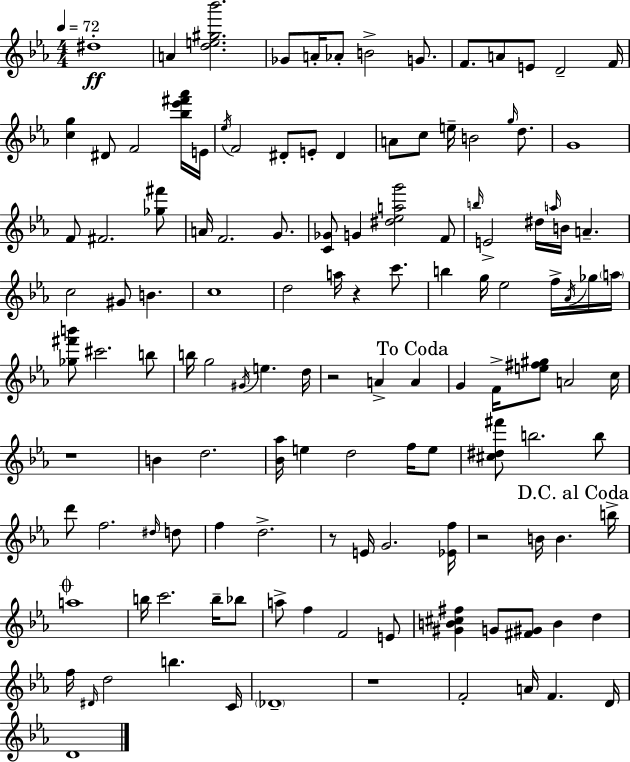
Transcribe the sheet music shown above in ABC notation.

X:1
T:
M:4/4
L:1/8
Q:1/4=72
K:Eb
!ff!.^d8 | =A2 [d=e^gb']6 | _G .=A/2 ._A !accent!=B4 =G3/2 | F3/2 =A =E !tenuto!D4 F/2 |
[cg]2 ^D F4 [be'^f'a']/2 =E/2 | {/e/2} F4 .^D .=E ^D2 | =A c !tenuto!=e/2 =B4 {g/2} d3/2 | G8 |
F ^F6 [_g^f'] | =A/2 F6 G3/2 | [C_G] =G2 [^de=a=g']4 F | {=b/2} !accent!=E4 ^d/2 {=a/2} =B/2 !tenuto!=A3 |
c4 ^G =B3 | c8 | d4 =a/2 z2 c'3/2 | =b2 g/2 e4 !accent!f/2 {/A/2} _g/2 =a/2 |
[_g^f'=b'] ^c'6 =b | =b/2 g4 {/^G/2} =e3 d/2 | z4 !accent!=A2 =A2 "^To Coda"| G2 !accent!F/2 [=e^f^g] =A4 c/2 |
z8 | =B2 d6 | [Ba]/2 =e2 d4 f/2 =e | [^c^d^f'] =b6 =b |
d' f6 {^d/2} =d | f2 !accent!d6 | z =E/2 G6 [_Ef]/2 | z4 =B/2 =B3 !accent!=b/2 "^D.C. al Coda"|
!coda!=a8 | =b/2 c'6 !tenuto!=b/2 _b | !accent!=a f2 F4 =E | [^G=B^c^f]2 =G [^F^G] =B2 d2 |
f/2 {^D/2} =d4 =b3 C/2 | !tenuto!_D8 | z8 | .F4 =A/2 F3 D/2 |
D8 |]